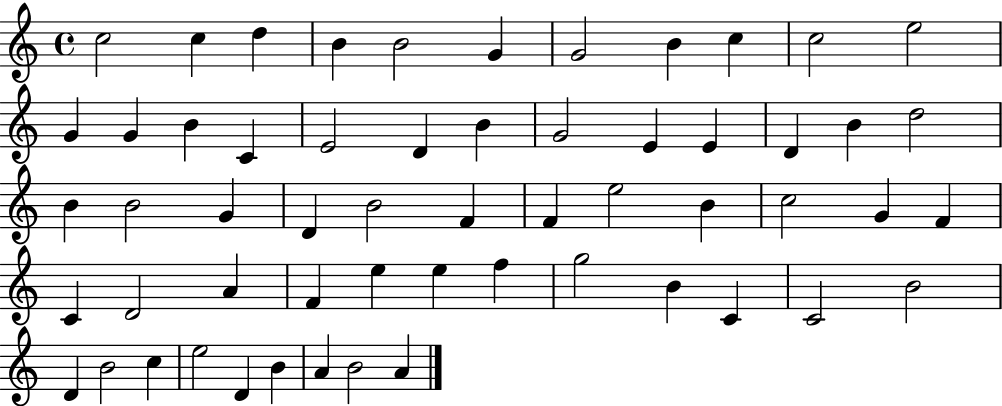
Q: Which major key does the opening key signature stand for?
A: C major